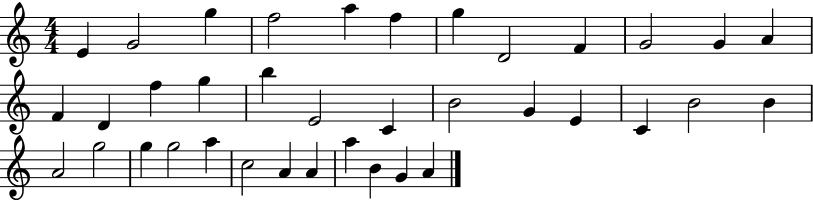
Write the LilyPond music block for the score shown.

{
  \clef treble
  \numericTimeSignature
  \time 4/4
  \key c \major
  e'4 g'2 g''4 | f''2 a''4 f''4 | g''4 d'2 f'4 | g'2 g'4 a'4 | \break f'4 d'4 f''4 g''4 | b''4 e'2 c'4 | b'2 g'4 e'4 | c'4 b'2 b'4 | \break a'2 g''2 | g''4 g''2 a''4 | c''2 a'4 a'4 | a''4 b'4 g'4 a'4 | \break \bar "|."
}